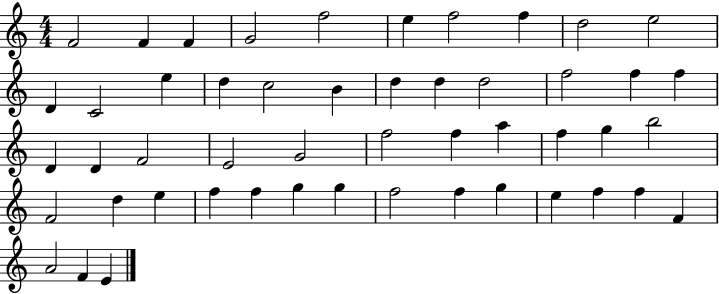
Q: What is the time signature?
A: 4/4